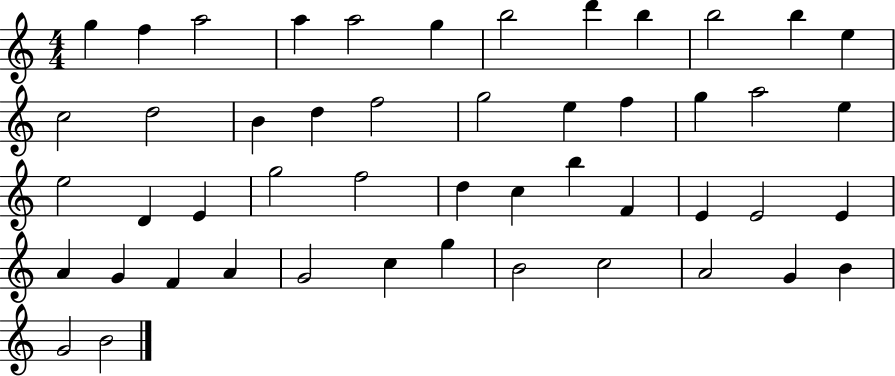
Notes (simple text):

G5/q F5/q A5/h A5/q A5/h G5/q B5/h D6/q B5/q B5/h B5/q E5/q C5/h D5/h B4/q D5/q F5/h G5/h E5/q F5/q G5/q A5/h E5/q E5/h D4/q E4/q G5/h F5/h D5/q C5/q B5/q F4/q E4/q E4/h E4/q A4/q G4/q F4/q A4/q G4/h C5/q G5/q B4/h C5/h A4/h G4/q B4/q G4/h B4/h